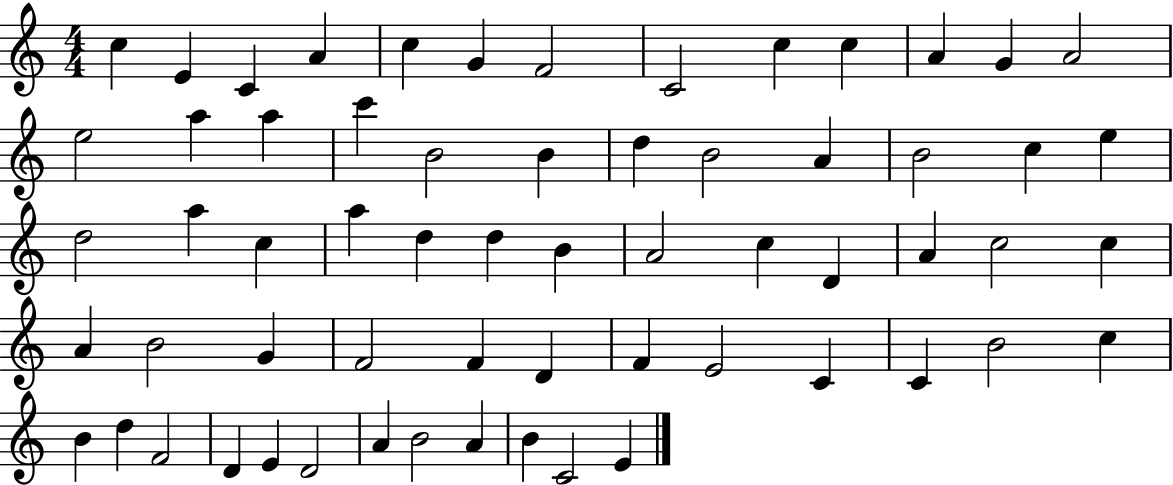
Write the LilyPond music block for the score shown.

{
  \clef treble
  \numericTimeSignature
  \time 4/4
  \key c \major
  c''4 e'4 c'4 a'4 | c''4 g'4 f'2 | c'2 c''4 c''4 | a'4 g'4 a'2 | \break e''2 a''4 a''4 | c'''4 b'2 b'4 | d''4 b'2 a'4 | b'2 c''4 e''4 | \break d''2 a''4 c''4 | a''4 d''4 d''4 b'4 | a'2 c''4 d'4 | a'4 c''2 c''4 | \break a'4 b'2 g'4 | f'2 f'4 d'4 | f'4 e'2 c'4 | c'4 b'2 c''4 | \break b'4 d''4 f'2 | d'4 e'4 d'2 | a'4 b'2 a'4 | b'4 c'2 e'4 | \break \bar "|."
}